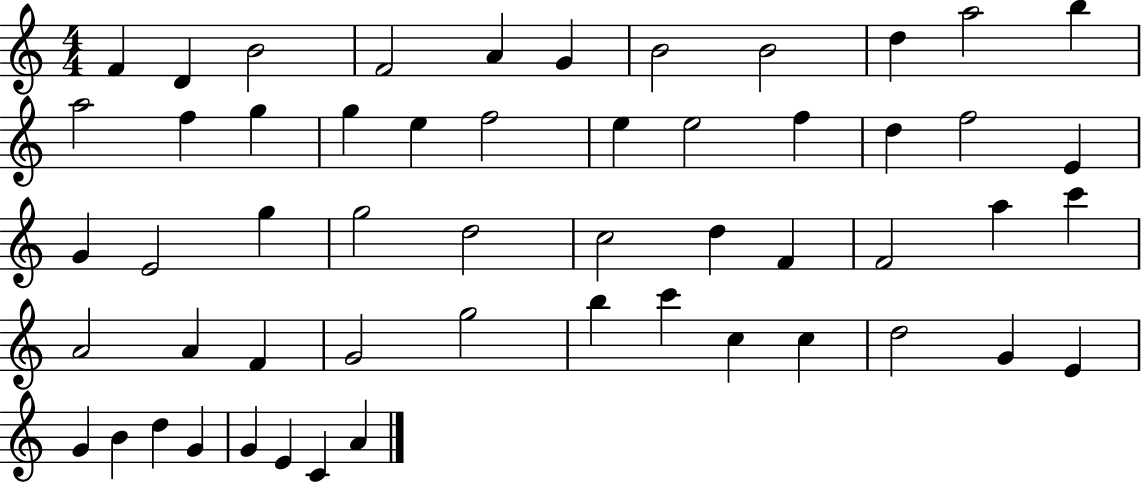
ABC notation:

X:1
T:
M:4/4
L:1/8
K:C
F2 D2 B4 | F4 A2 G2 | B4 B4 | d2 a4 b2 |
a4 f2 g2 | g2 e2 f4 | e2 e4 f2 | d2 f4 E2 |
G2 E4 g2 | g4 d4 | c4 d2 F2 | F4 a2 c'2 |
A4 A2 F2 | G4 g4 | b2 c'2 c2 c2 | d4 G2 E2 |
G2 B2 d2 G2 | G2 E2 C2 A2 |]